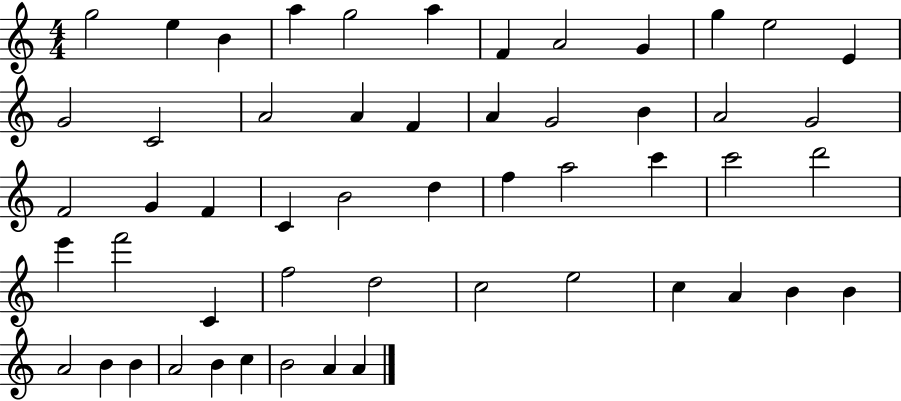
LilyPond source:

{
  \clef treble
  \numericTimeSignature
  \time 4/4
  \key c \major
  g''2 e''4 b'4 | a''4 g''2 a''4 | f'4 a'2 g'4 | g''4 e''2 e'4 | \break g'2 c'2 | a'2 a'4 f'4 | a'4 g'2 b'4 | a'2 g'2 | \break f'2 g'4 f'4 | c'4 b'2 d''4 | f''4 a''2 c'''4 | c'''2 d'''2 | \break e'''4 f'''2 c'4 | f''2 d''2 | c''2 e''2 | c''4 a'4 b'4 b'4 | \break a'2 b'4 b'4 | a'2 b'4 c''4 | b'2 a'4 a'4 | \bar "|."
}